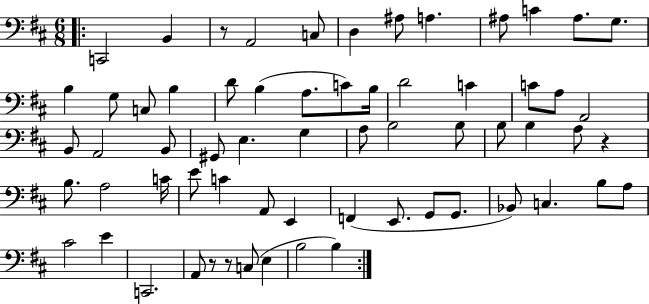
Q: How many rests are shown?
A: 4